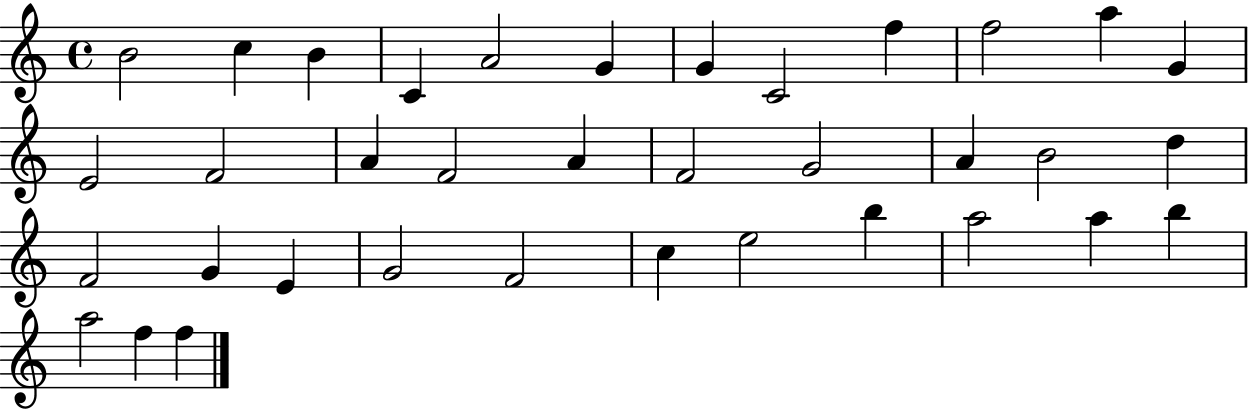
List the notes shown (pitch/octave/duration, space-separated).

B4/h C5/q B4/q C4/q A4/h G4/q G4/q C4/h F5/q F5/h A5/q G4/q E4/h F4/h A4/q F4/h A4/q F4/h G4/h A4/q B4/h D5/q F4/h G4/q E4/q G4/h F4/h C5/q E5/h B5/q A5/h A5/q B5/q A5/h F5/q F5/q